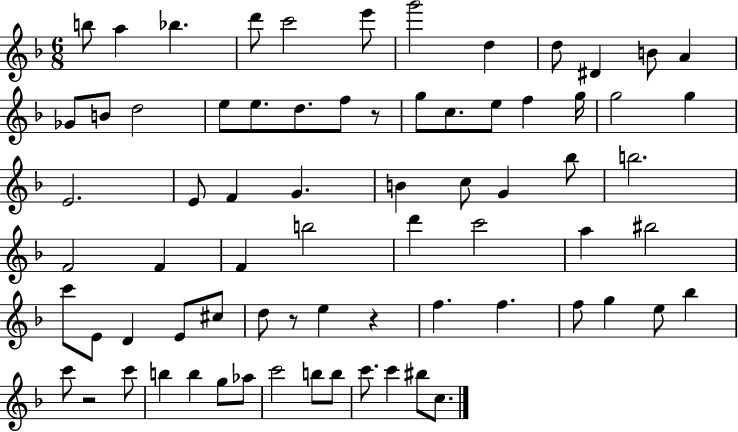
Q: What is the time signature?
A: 6/8